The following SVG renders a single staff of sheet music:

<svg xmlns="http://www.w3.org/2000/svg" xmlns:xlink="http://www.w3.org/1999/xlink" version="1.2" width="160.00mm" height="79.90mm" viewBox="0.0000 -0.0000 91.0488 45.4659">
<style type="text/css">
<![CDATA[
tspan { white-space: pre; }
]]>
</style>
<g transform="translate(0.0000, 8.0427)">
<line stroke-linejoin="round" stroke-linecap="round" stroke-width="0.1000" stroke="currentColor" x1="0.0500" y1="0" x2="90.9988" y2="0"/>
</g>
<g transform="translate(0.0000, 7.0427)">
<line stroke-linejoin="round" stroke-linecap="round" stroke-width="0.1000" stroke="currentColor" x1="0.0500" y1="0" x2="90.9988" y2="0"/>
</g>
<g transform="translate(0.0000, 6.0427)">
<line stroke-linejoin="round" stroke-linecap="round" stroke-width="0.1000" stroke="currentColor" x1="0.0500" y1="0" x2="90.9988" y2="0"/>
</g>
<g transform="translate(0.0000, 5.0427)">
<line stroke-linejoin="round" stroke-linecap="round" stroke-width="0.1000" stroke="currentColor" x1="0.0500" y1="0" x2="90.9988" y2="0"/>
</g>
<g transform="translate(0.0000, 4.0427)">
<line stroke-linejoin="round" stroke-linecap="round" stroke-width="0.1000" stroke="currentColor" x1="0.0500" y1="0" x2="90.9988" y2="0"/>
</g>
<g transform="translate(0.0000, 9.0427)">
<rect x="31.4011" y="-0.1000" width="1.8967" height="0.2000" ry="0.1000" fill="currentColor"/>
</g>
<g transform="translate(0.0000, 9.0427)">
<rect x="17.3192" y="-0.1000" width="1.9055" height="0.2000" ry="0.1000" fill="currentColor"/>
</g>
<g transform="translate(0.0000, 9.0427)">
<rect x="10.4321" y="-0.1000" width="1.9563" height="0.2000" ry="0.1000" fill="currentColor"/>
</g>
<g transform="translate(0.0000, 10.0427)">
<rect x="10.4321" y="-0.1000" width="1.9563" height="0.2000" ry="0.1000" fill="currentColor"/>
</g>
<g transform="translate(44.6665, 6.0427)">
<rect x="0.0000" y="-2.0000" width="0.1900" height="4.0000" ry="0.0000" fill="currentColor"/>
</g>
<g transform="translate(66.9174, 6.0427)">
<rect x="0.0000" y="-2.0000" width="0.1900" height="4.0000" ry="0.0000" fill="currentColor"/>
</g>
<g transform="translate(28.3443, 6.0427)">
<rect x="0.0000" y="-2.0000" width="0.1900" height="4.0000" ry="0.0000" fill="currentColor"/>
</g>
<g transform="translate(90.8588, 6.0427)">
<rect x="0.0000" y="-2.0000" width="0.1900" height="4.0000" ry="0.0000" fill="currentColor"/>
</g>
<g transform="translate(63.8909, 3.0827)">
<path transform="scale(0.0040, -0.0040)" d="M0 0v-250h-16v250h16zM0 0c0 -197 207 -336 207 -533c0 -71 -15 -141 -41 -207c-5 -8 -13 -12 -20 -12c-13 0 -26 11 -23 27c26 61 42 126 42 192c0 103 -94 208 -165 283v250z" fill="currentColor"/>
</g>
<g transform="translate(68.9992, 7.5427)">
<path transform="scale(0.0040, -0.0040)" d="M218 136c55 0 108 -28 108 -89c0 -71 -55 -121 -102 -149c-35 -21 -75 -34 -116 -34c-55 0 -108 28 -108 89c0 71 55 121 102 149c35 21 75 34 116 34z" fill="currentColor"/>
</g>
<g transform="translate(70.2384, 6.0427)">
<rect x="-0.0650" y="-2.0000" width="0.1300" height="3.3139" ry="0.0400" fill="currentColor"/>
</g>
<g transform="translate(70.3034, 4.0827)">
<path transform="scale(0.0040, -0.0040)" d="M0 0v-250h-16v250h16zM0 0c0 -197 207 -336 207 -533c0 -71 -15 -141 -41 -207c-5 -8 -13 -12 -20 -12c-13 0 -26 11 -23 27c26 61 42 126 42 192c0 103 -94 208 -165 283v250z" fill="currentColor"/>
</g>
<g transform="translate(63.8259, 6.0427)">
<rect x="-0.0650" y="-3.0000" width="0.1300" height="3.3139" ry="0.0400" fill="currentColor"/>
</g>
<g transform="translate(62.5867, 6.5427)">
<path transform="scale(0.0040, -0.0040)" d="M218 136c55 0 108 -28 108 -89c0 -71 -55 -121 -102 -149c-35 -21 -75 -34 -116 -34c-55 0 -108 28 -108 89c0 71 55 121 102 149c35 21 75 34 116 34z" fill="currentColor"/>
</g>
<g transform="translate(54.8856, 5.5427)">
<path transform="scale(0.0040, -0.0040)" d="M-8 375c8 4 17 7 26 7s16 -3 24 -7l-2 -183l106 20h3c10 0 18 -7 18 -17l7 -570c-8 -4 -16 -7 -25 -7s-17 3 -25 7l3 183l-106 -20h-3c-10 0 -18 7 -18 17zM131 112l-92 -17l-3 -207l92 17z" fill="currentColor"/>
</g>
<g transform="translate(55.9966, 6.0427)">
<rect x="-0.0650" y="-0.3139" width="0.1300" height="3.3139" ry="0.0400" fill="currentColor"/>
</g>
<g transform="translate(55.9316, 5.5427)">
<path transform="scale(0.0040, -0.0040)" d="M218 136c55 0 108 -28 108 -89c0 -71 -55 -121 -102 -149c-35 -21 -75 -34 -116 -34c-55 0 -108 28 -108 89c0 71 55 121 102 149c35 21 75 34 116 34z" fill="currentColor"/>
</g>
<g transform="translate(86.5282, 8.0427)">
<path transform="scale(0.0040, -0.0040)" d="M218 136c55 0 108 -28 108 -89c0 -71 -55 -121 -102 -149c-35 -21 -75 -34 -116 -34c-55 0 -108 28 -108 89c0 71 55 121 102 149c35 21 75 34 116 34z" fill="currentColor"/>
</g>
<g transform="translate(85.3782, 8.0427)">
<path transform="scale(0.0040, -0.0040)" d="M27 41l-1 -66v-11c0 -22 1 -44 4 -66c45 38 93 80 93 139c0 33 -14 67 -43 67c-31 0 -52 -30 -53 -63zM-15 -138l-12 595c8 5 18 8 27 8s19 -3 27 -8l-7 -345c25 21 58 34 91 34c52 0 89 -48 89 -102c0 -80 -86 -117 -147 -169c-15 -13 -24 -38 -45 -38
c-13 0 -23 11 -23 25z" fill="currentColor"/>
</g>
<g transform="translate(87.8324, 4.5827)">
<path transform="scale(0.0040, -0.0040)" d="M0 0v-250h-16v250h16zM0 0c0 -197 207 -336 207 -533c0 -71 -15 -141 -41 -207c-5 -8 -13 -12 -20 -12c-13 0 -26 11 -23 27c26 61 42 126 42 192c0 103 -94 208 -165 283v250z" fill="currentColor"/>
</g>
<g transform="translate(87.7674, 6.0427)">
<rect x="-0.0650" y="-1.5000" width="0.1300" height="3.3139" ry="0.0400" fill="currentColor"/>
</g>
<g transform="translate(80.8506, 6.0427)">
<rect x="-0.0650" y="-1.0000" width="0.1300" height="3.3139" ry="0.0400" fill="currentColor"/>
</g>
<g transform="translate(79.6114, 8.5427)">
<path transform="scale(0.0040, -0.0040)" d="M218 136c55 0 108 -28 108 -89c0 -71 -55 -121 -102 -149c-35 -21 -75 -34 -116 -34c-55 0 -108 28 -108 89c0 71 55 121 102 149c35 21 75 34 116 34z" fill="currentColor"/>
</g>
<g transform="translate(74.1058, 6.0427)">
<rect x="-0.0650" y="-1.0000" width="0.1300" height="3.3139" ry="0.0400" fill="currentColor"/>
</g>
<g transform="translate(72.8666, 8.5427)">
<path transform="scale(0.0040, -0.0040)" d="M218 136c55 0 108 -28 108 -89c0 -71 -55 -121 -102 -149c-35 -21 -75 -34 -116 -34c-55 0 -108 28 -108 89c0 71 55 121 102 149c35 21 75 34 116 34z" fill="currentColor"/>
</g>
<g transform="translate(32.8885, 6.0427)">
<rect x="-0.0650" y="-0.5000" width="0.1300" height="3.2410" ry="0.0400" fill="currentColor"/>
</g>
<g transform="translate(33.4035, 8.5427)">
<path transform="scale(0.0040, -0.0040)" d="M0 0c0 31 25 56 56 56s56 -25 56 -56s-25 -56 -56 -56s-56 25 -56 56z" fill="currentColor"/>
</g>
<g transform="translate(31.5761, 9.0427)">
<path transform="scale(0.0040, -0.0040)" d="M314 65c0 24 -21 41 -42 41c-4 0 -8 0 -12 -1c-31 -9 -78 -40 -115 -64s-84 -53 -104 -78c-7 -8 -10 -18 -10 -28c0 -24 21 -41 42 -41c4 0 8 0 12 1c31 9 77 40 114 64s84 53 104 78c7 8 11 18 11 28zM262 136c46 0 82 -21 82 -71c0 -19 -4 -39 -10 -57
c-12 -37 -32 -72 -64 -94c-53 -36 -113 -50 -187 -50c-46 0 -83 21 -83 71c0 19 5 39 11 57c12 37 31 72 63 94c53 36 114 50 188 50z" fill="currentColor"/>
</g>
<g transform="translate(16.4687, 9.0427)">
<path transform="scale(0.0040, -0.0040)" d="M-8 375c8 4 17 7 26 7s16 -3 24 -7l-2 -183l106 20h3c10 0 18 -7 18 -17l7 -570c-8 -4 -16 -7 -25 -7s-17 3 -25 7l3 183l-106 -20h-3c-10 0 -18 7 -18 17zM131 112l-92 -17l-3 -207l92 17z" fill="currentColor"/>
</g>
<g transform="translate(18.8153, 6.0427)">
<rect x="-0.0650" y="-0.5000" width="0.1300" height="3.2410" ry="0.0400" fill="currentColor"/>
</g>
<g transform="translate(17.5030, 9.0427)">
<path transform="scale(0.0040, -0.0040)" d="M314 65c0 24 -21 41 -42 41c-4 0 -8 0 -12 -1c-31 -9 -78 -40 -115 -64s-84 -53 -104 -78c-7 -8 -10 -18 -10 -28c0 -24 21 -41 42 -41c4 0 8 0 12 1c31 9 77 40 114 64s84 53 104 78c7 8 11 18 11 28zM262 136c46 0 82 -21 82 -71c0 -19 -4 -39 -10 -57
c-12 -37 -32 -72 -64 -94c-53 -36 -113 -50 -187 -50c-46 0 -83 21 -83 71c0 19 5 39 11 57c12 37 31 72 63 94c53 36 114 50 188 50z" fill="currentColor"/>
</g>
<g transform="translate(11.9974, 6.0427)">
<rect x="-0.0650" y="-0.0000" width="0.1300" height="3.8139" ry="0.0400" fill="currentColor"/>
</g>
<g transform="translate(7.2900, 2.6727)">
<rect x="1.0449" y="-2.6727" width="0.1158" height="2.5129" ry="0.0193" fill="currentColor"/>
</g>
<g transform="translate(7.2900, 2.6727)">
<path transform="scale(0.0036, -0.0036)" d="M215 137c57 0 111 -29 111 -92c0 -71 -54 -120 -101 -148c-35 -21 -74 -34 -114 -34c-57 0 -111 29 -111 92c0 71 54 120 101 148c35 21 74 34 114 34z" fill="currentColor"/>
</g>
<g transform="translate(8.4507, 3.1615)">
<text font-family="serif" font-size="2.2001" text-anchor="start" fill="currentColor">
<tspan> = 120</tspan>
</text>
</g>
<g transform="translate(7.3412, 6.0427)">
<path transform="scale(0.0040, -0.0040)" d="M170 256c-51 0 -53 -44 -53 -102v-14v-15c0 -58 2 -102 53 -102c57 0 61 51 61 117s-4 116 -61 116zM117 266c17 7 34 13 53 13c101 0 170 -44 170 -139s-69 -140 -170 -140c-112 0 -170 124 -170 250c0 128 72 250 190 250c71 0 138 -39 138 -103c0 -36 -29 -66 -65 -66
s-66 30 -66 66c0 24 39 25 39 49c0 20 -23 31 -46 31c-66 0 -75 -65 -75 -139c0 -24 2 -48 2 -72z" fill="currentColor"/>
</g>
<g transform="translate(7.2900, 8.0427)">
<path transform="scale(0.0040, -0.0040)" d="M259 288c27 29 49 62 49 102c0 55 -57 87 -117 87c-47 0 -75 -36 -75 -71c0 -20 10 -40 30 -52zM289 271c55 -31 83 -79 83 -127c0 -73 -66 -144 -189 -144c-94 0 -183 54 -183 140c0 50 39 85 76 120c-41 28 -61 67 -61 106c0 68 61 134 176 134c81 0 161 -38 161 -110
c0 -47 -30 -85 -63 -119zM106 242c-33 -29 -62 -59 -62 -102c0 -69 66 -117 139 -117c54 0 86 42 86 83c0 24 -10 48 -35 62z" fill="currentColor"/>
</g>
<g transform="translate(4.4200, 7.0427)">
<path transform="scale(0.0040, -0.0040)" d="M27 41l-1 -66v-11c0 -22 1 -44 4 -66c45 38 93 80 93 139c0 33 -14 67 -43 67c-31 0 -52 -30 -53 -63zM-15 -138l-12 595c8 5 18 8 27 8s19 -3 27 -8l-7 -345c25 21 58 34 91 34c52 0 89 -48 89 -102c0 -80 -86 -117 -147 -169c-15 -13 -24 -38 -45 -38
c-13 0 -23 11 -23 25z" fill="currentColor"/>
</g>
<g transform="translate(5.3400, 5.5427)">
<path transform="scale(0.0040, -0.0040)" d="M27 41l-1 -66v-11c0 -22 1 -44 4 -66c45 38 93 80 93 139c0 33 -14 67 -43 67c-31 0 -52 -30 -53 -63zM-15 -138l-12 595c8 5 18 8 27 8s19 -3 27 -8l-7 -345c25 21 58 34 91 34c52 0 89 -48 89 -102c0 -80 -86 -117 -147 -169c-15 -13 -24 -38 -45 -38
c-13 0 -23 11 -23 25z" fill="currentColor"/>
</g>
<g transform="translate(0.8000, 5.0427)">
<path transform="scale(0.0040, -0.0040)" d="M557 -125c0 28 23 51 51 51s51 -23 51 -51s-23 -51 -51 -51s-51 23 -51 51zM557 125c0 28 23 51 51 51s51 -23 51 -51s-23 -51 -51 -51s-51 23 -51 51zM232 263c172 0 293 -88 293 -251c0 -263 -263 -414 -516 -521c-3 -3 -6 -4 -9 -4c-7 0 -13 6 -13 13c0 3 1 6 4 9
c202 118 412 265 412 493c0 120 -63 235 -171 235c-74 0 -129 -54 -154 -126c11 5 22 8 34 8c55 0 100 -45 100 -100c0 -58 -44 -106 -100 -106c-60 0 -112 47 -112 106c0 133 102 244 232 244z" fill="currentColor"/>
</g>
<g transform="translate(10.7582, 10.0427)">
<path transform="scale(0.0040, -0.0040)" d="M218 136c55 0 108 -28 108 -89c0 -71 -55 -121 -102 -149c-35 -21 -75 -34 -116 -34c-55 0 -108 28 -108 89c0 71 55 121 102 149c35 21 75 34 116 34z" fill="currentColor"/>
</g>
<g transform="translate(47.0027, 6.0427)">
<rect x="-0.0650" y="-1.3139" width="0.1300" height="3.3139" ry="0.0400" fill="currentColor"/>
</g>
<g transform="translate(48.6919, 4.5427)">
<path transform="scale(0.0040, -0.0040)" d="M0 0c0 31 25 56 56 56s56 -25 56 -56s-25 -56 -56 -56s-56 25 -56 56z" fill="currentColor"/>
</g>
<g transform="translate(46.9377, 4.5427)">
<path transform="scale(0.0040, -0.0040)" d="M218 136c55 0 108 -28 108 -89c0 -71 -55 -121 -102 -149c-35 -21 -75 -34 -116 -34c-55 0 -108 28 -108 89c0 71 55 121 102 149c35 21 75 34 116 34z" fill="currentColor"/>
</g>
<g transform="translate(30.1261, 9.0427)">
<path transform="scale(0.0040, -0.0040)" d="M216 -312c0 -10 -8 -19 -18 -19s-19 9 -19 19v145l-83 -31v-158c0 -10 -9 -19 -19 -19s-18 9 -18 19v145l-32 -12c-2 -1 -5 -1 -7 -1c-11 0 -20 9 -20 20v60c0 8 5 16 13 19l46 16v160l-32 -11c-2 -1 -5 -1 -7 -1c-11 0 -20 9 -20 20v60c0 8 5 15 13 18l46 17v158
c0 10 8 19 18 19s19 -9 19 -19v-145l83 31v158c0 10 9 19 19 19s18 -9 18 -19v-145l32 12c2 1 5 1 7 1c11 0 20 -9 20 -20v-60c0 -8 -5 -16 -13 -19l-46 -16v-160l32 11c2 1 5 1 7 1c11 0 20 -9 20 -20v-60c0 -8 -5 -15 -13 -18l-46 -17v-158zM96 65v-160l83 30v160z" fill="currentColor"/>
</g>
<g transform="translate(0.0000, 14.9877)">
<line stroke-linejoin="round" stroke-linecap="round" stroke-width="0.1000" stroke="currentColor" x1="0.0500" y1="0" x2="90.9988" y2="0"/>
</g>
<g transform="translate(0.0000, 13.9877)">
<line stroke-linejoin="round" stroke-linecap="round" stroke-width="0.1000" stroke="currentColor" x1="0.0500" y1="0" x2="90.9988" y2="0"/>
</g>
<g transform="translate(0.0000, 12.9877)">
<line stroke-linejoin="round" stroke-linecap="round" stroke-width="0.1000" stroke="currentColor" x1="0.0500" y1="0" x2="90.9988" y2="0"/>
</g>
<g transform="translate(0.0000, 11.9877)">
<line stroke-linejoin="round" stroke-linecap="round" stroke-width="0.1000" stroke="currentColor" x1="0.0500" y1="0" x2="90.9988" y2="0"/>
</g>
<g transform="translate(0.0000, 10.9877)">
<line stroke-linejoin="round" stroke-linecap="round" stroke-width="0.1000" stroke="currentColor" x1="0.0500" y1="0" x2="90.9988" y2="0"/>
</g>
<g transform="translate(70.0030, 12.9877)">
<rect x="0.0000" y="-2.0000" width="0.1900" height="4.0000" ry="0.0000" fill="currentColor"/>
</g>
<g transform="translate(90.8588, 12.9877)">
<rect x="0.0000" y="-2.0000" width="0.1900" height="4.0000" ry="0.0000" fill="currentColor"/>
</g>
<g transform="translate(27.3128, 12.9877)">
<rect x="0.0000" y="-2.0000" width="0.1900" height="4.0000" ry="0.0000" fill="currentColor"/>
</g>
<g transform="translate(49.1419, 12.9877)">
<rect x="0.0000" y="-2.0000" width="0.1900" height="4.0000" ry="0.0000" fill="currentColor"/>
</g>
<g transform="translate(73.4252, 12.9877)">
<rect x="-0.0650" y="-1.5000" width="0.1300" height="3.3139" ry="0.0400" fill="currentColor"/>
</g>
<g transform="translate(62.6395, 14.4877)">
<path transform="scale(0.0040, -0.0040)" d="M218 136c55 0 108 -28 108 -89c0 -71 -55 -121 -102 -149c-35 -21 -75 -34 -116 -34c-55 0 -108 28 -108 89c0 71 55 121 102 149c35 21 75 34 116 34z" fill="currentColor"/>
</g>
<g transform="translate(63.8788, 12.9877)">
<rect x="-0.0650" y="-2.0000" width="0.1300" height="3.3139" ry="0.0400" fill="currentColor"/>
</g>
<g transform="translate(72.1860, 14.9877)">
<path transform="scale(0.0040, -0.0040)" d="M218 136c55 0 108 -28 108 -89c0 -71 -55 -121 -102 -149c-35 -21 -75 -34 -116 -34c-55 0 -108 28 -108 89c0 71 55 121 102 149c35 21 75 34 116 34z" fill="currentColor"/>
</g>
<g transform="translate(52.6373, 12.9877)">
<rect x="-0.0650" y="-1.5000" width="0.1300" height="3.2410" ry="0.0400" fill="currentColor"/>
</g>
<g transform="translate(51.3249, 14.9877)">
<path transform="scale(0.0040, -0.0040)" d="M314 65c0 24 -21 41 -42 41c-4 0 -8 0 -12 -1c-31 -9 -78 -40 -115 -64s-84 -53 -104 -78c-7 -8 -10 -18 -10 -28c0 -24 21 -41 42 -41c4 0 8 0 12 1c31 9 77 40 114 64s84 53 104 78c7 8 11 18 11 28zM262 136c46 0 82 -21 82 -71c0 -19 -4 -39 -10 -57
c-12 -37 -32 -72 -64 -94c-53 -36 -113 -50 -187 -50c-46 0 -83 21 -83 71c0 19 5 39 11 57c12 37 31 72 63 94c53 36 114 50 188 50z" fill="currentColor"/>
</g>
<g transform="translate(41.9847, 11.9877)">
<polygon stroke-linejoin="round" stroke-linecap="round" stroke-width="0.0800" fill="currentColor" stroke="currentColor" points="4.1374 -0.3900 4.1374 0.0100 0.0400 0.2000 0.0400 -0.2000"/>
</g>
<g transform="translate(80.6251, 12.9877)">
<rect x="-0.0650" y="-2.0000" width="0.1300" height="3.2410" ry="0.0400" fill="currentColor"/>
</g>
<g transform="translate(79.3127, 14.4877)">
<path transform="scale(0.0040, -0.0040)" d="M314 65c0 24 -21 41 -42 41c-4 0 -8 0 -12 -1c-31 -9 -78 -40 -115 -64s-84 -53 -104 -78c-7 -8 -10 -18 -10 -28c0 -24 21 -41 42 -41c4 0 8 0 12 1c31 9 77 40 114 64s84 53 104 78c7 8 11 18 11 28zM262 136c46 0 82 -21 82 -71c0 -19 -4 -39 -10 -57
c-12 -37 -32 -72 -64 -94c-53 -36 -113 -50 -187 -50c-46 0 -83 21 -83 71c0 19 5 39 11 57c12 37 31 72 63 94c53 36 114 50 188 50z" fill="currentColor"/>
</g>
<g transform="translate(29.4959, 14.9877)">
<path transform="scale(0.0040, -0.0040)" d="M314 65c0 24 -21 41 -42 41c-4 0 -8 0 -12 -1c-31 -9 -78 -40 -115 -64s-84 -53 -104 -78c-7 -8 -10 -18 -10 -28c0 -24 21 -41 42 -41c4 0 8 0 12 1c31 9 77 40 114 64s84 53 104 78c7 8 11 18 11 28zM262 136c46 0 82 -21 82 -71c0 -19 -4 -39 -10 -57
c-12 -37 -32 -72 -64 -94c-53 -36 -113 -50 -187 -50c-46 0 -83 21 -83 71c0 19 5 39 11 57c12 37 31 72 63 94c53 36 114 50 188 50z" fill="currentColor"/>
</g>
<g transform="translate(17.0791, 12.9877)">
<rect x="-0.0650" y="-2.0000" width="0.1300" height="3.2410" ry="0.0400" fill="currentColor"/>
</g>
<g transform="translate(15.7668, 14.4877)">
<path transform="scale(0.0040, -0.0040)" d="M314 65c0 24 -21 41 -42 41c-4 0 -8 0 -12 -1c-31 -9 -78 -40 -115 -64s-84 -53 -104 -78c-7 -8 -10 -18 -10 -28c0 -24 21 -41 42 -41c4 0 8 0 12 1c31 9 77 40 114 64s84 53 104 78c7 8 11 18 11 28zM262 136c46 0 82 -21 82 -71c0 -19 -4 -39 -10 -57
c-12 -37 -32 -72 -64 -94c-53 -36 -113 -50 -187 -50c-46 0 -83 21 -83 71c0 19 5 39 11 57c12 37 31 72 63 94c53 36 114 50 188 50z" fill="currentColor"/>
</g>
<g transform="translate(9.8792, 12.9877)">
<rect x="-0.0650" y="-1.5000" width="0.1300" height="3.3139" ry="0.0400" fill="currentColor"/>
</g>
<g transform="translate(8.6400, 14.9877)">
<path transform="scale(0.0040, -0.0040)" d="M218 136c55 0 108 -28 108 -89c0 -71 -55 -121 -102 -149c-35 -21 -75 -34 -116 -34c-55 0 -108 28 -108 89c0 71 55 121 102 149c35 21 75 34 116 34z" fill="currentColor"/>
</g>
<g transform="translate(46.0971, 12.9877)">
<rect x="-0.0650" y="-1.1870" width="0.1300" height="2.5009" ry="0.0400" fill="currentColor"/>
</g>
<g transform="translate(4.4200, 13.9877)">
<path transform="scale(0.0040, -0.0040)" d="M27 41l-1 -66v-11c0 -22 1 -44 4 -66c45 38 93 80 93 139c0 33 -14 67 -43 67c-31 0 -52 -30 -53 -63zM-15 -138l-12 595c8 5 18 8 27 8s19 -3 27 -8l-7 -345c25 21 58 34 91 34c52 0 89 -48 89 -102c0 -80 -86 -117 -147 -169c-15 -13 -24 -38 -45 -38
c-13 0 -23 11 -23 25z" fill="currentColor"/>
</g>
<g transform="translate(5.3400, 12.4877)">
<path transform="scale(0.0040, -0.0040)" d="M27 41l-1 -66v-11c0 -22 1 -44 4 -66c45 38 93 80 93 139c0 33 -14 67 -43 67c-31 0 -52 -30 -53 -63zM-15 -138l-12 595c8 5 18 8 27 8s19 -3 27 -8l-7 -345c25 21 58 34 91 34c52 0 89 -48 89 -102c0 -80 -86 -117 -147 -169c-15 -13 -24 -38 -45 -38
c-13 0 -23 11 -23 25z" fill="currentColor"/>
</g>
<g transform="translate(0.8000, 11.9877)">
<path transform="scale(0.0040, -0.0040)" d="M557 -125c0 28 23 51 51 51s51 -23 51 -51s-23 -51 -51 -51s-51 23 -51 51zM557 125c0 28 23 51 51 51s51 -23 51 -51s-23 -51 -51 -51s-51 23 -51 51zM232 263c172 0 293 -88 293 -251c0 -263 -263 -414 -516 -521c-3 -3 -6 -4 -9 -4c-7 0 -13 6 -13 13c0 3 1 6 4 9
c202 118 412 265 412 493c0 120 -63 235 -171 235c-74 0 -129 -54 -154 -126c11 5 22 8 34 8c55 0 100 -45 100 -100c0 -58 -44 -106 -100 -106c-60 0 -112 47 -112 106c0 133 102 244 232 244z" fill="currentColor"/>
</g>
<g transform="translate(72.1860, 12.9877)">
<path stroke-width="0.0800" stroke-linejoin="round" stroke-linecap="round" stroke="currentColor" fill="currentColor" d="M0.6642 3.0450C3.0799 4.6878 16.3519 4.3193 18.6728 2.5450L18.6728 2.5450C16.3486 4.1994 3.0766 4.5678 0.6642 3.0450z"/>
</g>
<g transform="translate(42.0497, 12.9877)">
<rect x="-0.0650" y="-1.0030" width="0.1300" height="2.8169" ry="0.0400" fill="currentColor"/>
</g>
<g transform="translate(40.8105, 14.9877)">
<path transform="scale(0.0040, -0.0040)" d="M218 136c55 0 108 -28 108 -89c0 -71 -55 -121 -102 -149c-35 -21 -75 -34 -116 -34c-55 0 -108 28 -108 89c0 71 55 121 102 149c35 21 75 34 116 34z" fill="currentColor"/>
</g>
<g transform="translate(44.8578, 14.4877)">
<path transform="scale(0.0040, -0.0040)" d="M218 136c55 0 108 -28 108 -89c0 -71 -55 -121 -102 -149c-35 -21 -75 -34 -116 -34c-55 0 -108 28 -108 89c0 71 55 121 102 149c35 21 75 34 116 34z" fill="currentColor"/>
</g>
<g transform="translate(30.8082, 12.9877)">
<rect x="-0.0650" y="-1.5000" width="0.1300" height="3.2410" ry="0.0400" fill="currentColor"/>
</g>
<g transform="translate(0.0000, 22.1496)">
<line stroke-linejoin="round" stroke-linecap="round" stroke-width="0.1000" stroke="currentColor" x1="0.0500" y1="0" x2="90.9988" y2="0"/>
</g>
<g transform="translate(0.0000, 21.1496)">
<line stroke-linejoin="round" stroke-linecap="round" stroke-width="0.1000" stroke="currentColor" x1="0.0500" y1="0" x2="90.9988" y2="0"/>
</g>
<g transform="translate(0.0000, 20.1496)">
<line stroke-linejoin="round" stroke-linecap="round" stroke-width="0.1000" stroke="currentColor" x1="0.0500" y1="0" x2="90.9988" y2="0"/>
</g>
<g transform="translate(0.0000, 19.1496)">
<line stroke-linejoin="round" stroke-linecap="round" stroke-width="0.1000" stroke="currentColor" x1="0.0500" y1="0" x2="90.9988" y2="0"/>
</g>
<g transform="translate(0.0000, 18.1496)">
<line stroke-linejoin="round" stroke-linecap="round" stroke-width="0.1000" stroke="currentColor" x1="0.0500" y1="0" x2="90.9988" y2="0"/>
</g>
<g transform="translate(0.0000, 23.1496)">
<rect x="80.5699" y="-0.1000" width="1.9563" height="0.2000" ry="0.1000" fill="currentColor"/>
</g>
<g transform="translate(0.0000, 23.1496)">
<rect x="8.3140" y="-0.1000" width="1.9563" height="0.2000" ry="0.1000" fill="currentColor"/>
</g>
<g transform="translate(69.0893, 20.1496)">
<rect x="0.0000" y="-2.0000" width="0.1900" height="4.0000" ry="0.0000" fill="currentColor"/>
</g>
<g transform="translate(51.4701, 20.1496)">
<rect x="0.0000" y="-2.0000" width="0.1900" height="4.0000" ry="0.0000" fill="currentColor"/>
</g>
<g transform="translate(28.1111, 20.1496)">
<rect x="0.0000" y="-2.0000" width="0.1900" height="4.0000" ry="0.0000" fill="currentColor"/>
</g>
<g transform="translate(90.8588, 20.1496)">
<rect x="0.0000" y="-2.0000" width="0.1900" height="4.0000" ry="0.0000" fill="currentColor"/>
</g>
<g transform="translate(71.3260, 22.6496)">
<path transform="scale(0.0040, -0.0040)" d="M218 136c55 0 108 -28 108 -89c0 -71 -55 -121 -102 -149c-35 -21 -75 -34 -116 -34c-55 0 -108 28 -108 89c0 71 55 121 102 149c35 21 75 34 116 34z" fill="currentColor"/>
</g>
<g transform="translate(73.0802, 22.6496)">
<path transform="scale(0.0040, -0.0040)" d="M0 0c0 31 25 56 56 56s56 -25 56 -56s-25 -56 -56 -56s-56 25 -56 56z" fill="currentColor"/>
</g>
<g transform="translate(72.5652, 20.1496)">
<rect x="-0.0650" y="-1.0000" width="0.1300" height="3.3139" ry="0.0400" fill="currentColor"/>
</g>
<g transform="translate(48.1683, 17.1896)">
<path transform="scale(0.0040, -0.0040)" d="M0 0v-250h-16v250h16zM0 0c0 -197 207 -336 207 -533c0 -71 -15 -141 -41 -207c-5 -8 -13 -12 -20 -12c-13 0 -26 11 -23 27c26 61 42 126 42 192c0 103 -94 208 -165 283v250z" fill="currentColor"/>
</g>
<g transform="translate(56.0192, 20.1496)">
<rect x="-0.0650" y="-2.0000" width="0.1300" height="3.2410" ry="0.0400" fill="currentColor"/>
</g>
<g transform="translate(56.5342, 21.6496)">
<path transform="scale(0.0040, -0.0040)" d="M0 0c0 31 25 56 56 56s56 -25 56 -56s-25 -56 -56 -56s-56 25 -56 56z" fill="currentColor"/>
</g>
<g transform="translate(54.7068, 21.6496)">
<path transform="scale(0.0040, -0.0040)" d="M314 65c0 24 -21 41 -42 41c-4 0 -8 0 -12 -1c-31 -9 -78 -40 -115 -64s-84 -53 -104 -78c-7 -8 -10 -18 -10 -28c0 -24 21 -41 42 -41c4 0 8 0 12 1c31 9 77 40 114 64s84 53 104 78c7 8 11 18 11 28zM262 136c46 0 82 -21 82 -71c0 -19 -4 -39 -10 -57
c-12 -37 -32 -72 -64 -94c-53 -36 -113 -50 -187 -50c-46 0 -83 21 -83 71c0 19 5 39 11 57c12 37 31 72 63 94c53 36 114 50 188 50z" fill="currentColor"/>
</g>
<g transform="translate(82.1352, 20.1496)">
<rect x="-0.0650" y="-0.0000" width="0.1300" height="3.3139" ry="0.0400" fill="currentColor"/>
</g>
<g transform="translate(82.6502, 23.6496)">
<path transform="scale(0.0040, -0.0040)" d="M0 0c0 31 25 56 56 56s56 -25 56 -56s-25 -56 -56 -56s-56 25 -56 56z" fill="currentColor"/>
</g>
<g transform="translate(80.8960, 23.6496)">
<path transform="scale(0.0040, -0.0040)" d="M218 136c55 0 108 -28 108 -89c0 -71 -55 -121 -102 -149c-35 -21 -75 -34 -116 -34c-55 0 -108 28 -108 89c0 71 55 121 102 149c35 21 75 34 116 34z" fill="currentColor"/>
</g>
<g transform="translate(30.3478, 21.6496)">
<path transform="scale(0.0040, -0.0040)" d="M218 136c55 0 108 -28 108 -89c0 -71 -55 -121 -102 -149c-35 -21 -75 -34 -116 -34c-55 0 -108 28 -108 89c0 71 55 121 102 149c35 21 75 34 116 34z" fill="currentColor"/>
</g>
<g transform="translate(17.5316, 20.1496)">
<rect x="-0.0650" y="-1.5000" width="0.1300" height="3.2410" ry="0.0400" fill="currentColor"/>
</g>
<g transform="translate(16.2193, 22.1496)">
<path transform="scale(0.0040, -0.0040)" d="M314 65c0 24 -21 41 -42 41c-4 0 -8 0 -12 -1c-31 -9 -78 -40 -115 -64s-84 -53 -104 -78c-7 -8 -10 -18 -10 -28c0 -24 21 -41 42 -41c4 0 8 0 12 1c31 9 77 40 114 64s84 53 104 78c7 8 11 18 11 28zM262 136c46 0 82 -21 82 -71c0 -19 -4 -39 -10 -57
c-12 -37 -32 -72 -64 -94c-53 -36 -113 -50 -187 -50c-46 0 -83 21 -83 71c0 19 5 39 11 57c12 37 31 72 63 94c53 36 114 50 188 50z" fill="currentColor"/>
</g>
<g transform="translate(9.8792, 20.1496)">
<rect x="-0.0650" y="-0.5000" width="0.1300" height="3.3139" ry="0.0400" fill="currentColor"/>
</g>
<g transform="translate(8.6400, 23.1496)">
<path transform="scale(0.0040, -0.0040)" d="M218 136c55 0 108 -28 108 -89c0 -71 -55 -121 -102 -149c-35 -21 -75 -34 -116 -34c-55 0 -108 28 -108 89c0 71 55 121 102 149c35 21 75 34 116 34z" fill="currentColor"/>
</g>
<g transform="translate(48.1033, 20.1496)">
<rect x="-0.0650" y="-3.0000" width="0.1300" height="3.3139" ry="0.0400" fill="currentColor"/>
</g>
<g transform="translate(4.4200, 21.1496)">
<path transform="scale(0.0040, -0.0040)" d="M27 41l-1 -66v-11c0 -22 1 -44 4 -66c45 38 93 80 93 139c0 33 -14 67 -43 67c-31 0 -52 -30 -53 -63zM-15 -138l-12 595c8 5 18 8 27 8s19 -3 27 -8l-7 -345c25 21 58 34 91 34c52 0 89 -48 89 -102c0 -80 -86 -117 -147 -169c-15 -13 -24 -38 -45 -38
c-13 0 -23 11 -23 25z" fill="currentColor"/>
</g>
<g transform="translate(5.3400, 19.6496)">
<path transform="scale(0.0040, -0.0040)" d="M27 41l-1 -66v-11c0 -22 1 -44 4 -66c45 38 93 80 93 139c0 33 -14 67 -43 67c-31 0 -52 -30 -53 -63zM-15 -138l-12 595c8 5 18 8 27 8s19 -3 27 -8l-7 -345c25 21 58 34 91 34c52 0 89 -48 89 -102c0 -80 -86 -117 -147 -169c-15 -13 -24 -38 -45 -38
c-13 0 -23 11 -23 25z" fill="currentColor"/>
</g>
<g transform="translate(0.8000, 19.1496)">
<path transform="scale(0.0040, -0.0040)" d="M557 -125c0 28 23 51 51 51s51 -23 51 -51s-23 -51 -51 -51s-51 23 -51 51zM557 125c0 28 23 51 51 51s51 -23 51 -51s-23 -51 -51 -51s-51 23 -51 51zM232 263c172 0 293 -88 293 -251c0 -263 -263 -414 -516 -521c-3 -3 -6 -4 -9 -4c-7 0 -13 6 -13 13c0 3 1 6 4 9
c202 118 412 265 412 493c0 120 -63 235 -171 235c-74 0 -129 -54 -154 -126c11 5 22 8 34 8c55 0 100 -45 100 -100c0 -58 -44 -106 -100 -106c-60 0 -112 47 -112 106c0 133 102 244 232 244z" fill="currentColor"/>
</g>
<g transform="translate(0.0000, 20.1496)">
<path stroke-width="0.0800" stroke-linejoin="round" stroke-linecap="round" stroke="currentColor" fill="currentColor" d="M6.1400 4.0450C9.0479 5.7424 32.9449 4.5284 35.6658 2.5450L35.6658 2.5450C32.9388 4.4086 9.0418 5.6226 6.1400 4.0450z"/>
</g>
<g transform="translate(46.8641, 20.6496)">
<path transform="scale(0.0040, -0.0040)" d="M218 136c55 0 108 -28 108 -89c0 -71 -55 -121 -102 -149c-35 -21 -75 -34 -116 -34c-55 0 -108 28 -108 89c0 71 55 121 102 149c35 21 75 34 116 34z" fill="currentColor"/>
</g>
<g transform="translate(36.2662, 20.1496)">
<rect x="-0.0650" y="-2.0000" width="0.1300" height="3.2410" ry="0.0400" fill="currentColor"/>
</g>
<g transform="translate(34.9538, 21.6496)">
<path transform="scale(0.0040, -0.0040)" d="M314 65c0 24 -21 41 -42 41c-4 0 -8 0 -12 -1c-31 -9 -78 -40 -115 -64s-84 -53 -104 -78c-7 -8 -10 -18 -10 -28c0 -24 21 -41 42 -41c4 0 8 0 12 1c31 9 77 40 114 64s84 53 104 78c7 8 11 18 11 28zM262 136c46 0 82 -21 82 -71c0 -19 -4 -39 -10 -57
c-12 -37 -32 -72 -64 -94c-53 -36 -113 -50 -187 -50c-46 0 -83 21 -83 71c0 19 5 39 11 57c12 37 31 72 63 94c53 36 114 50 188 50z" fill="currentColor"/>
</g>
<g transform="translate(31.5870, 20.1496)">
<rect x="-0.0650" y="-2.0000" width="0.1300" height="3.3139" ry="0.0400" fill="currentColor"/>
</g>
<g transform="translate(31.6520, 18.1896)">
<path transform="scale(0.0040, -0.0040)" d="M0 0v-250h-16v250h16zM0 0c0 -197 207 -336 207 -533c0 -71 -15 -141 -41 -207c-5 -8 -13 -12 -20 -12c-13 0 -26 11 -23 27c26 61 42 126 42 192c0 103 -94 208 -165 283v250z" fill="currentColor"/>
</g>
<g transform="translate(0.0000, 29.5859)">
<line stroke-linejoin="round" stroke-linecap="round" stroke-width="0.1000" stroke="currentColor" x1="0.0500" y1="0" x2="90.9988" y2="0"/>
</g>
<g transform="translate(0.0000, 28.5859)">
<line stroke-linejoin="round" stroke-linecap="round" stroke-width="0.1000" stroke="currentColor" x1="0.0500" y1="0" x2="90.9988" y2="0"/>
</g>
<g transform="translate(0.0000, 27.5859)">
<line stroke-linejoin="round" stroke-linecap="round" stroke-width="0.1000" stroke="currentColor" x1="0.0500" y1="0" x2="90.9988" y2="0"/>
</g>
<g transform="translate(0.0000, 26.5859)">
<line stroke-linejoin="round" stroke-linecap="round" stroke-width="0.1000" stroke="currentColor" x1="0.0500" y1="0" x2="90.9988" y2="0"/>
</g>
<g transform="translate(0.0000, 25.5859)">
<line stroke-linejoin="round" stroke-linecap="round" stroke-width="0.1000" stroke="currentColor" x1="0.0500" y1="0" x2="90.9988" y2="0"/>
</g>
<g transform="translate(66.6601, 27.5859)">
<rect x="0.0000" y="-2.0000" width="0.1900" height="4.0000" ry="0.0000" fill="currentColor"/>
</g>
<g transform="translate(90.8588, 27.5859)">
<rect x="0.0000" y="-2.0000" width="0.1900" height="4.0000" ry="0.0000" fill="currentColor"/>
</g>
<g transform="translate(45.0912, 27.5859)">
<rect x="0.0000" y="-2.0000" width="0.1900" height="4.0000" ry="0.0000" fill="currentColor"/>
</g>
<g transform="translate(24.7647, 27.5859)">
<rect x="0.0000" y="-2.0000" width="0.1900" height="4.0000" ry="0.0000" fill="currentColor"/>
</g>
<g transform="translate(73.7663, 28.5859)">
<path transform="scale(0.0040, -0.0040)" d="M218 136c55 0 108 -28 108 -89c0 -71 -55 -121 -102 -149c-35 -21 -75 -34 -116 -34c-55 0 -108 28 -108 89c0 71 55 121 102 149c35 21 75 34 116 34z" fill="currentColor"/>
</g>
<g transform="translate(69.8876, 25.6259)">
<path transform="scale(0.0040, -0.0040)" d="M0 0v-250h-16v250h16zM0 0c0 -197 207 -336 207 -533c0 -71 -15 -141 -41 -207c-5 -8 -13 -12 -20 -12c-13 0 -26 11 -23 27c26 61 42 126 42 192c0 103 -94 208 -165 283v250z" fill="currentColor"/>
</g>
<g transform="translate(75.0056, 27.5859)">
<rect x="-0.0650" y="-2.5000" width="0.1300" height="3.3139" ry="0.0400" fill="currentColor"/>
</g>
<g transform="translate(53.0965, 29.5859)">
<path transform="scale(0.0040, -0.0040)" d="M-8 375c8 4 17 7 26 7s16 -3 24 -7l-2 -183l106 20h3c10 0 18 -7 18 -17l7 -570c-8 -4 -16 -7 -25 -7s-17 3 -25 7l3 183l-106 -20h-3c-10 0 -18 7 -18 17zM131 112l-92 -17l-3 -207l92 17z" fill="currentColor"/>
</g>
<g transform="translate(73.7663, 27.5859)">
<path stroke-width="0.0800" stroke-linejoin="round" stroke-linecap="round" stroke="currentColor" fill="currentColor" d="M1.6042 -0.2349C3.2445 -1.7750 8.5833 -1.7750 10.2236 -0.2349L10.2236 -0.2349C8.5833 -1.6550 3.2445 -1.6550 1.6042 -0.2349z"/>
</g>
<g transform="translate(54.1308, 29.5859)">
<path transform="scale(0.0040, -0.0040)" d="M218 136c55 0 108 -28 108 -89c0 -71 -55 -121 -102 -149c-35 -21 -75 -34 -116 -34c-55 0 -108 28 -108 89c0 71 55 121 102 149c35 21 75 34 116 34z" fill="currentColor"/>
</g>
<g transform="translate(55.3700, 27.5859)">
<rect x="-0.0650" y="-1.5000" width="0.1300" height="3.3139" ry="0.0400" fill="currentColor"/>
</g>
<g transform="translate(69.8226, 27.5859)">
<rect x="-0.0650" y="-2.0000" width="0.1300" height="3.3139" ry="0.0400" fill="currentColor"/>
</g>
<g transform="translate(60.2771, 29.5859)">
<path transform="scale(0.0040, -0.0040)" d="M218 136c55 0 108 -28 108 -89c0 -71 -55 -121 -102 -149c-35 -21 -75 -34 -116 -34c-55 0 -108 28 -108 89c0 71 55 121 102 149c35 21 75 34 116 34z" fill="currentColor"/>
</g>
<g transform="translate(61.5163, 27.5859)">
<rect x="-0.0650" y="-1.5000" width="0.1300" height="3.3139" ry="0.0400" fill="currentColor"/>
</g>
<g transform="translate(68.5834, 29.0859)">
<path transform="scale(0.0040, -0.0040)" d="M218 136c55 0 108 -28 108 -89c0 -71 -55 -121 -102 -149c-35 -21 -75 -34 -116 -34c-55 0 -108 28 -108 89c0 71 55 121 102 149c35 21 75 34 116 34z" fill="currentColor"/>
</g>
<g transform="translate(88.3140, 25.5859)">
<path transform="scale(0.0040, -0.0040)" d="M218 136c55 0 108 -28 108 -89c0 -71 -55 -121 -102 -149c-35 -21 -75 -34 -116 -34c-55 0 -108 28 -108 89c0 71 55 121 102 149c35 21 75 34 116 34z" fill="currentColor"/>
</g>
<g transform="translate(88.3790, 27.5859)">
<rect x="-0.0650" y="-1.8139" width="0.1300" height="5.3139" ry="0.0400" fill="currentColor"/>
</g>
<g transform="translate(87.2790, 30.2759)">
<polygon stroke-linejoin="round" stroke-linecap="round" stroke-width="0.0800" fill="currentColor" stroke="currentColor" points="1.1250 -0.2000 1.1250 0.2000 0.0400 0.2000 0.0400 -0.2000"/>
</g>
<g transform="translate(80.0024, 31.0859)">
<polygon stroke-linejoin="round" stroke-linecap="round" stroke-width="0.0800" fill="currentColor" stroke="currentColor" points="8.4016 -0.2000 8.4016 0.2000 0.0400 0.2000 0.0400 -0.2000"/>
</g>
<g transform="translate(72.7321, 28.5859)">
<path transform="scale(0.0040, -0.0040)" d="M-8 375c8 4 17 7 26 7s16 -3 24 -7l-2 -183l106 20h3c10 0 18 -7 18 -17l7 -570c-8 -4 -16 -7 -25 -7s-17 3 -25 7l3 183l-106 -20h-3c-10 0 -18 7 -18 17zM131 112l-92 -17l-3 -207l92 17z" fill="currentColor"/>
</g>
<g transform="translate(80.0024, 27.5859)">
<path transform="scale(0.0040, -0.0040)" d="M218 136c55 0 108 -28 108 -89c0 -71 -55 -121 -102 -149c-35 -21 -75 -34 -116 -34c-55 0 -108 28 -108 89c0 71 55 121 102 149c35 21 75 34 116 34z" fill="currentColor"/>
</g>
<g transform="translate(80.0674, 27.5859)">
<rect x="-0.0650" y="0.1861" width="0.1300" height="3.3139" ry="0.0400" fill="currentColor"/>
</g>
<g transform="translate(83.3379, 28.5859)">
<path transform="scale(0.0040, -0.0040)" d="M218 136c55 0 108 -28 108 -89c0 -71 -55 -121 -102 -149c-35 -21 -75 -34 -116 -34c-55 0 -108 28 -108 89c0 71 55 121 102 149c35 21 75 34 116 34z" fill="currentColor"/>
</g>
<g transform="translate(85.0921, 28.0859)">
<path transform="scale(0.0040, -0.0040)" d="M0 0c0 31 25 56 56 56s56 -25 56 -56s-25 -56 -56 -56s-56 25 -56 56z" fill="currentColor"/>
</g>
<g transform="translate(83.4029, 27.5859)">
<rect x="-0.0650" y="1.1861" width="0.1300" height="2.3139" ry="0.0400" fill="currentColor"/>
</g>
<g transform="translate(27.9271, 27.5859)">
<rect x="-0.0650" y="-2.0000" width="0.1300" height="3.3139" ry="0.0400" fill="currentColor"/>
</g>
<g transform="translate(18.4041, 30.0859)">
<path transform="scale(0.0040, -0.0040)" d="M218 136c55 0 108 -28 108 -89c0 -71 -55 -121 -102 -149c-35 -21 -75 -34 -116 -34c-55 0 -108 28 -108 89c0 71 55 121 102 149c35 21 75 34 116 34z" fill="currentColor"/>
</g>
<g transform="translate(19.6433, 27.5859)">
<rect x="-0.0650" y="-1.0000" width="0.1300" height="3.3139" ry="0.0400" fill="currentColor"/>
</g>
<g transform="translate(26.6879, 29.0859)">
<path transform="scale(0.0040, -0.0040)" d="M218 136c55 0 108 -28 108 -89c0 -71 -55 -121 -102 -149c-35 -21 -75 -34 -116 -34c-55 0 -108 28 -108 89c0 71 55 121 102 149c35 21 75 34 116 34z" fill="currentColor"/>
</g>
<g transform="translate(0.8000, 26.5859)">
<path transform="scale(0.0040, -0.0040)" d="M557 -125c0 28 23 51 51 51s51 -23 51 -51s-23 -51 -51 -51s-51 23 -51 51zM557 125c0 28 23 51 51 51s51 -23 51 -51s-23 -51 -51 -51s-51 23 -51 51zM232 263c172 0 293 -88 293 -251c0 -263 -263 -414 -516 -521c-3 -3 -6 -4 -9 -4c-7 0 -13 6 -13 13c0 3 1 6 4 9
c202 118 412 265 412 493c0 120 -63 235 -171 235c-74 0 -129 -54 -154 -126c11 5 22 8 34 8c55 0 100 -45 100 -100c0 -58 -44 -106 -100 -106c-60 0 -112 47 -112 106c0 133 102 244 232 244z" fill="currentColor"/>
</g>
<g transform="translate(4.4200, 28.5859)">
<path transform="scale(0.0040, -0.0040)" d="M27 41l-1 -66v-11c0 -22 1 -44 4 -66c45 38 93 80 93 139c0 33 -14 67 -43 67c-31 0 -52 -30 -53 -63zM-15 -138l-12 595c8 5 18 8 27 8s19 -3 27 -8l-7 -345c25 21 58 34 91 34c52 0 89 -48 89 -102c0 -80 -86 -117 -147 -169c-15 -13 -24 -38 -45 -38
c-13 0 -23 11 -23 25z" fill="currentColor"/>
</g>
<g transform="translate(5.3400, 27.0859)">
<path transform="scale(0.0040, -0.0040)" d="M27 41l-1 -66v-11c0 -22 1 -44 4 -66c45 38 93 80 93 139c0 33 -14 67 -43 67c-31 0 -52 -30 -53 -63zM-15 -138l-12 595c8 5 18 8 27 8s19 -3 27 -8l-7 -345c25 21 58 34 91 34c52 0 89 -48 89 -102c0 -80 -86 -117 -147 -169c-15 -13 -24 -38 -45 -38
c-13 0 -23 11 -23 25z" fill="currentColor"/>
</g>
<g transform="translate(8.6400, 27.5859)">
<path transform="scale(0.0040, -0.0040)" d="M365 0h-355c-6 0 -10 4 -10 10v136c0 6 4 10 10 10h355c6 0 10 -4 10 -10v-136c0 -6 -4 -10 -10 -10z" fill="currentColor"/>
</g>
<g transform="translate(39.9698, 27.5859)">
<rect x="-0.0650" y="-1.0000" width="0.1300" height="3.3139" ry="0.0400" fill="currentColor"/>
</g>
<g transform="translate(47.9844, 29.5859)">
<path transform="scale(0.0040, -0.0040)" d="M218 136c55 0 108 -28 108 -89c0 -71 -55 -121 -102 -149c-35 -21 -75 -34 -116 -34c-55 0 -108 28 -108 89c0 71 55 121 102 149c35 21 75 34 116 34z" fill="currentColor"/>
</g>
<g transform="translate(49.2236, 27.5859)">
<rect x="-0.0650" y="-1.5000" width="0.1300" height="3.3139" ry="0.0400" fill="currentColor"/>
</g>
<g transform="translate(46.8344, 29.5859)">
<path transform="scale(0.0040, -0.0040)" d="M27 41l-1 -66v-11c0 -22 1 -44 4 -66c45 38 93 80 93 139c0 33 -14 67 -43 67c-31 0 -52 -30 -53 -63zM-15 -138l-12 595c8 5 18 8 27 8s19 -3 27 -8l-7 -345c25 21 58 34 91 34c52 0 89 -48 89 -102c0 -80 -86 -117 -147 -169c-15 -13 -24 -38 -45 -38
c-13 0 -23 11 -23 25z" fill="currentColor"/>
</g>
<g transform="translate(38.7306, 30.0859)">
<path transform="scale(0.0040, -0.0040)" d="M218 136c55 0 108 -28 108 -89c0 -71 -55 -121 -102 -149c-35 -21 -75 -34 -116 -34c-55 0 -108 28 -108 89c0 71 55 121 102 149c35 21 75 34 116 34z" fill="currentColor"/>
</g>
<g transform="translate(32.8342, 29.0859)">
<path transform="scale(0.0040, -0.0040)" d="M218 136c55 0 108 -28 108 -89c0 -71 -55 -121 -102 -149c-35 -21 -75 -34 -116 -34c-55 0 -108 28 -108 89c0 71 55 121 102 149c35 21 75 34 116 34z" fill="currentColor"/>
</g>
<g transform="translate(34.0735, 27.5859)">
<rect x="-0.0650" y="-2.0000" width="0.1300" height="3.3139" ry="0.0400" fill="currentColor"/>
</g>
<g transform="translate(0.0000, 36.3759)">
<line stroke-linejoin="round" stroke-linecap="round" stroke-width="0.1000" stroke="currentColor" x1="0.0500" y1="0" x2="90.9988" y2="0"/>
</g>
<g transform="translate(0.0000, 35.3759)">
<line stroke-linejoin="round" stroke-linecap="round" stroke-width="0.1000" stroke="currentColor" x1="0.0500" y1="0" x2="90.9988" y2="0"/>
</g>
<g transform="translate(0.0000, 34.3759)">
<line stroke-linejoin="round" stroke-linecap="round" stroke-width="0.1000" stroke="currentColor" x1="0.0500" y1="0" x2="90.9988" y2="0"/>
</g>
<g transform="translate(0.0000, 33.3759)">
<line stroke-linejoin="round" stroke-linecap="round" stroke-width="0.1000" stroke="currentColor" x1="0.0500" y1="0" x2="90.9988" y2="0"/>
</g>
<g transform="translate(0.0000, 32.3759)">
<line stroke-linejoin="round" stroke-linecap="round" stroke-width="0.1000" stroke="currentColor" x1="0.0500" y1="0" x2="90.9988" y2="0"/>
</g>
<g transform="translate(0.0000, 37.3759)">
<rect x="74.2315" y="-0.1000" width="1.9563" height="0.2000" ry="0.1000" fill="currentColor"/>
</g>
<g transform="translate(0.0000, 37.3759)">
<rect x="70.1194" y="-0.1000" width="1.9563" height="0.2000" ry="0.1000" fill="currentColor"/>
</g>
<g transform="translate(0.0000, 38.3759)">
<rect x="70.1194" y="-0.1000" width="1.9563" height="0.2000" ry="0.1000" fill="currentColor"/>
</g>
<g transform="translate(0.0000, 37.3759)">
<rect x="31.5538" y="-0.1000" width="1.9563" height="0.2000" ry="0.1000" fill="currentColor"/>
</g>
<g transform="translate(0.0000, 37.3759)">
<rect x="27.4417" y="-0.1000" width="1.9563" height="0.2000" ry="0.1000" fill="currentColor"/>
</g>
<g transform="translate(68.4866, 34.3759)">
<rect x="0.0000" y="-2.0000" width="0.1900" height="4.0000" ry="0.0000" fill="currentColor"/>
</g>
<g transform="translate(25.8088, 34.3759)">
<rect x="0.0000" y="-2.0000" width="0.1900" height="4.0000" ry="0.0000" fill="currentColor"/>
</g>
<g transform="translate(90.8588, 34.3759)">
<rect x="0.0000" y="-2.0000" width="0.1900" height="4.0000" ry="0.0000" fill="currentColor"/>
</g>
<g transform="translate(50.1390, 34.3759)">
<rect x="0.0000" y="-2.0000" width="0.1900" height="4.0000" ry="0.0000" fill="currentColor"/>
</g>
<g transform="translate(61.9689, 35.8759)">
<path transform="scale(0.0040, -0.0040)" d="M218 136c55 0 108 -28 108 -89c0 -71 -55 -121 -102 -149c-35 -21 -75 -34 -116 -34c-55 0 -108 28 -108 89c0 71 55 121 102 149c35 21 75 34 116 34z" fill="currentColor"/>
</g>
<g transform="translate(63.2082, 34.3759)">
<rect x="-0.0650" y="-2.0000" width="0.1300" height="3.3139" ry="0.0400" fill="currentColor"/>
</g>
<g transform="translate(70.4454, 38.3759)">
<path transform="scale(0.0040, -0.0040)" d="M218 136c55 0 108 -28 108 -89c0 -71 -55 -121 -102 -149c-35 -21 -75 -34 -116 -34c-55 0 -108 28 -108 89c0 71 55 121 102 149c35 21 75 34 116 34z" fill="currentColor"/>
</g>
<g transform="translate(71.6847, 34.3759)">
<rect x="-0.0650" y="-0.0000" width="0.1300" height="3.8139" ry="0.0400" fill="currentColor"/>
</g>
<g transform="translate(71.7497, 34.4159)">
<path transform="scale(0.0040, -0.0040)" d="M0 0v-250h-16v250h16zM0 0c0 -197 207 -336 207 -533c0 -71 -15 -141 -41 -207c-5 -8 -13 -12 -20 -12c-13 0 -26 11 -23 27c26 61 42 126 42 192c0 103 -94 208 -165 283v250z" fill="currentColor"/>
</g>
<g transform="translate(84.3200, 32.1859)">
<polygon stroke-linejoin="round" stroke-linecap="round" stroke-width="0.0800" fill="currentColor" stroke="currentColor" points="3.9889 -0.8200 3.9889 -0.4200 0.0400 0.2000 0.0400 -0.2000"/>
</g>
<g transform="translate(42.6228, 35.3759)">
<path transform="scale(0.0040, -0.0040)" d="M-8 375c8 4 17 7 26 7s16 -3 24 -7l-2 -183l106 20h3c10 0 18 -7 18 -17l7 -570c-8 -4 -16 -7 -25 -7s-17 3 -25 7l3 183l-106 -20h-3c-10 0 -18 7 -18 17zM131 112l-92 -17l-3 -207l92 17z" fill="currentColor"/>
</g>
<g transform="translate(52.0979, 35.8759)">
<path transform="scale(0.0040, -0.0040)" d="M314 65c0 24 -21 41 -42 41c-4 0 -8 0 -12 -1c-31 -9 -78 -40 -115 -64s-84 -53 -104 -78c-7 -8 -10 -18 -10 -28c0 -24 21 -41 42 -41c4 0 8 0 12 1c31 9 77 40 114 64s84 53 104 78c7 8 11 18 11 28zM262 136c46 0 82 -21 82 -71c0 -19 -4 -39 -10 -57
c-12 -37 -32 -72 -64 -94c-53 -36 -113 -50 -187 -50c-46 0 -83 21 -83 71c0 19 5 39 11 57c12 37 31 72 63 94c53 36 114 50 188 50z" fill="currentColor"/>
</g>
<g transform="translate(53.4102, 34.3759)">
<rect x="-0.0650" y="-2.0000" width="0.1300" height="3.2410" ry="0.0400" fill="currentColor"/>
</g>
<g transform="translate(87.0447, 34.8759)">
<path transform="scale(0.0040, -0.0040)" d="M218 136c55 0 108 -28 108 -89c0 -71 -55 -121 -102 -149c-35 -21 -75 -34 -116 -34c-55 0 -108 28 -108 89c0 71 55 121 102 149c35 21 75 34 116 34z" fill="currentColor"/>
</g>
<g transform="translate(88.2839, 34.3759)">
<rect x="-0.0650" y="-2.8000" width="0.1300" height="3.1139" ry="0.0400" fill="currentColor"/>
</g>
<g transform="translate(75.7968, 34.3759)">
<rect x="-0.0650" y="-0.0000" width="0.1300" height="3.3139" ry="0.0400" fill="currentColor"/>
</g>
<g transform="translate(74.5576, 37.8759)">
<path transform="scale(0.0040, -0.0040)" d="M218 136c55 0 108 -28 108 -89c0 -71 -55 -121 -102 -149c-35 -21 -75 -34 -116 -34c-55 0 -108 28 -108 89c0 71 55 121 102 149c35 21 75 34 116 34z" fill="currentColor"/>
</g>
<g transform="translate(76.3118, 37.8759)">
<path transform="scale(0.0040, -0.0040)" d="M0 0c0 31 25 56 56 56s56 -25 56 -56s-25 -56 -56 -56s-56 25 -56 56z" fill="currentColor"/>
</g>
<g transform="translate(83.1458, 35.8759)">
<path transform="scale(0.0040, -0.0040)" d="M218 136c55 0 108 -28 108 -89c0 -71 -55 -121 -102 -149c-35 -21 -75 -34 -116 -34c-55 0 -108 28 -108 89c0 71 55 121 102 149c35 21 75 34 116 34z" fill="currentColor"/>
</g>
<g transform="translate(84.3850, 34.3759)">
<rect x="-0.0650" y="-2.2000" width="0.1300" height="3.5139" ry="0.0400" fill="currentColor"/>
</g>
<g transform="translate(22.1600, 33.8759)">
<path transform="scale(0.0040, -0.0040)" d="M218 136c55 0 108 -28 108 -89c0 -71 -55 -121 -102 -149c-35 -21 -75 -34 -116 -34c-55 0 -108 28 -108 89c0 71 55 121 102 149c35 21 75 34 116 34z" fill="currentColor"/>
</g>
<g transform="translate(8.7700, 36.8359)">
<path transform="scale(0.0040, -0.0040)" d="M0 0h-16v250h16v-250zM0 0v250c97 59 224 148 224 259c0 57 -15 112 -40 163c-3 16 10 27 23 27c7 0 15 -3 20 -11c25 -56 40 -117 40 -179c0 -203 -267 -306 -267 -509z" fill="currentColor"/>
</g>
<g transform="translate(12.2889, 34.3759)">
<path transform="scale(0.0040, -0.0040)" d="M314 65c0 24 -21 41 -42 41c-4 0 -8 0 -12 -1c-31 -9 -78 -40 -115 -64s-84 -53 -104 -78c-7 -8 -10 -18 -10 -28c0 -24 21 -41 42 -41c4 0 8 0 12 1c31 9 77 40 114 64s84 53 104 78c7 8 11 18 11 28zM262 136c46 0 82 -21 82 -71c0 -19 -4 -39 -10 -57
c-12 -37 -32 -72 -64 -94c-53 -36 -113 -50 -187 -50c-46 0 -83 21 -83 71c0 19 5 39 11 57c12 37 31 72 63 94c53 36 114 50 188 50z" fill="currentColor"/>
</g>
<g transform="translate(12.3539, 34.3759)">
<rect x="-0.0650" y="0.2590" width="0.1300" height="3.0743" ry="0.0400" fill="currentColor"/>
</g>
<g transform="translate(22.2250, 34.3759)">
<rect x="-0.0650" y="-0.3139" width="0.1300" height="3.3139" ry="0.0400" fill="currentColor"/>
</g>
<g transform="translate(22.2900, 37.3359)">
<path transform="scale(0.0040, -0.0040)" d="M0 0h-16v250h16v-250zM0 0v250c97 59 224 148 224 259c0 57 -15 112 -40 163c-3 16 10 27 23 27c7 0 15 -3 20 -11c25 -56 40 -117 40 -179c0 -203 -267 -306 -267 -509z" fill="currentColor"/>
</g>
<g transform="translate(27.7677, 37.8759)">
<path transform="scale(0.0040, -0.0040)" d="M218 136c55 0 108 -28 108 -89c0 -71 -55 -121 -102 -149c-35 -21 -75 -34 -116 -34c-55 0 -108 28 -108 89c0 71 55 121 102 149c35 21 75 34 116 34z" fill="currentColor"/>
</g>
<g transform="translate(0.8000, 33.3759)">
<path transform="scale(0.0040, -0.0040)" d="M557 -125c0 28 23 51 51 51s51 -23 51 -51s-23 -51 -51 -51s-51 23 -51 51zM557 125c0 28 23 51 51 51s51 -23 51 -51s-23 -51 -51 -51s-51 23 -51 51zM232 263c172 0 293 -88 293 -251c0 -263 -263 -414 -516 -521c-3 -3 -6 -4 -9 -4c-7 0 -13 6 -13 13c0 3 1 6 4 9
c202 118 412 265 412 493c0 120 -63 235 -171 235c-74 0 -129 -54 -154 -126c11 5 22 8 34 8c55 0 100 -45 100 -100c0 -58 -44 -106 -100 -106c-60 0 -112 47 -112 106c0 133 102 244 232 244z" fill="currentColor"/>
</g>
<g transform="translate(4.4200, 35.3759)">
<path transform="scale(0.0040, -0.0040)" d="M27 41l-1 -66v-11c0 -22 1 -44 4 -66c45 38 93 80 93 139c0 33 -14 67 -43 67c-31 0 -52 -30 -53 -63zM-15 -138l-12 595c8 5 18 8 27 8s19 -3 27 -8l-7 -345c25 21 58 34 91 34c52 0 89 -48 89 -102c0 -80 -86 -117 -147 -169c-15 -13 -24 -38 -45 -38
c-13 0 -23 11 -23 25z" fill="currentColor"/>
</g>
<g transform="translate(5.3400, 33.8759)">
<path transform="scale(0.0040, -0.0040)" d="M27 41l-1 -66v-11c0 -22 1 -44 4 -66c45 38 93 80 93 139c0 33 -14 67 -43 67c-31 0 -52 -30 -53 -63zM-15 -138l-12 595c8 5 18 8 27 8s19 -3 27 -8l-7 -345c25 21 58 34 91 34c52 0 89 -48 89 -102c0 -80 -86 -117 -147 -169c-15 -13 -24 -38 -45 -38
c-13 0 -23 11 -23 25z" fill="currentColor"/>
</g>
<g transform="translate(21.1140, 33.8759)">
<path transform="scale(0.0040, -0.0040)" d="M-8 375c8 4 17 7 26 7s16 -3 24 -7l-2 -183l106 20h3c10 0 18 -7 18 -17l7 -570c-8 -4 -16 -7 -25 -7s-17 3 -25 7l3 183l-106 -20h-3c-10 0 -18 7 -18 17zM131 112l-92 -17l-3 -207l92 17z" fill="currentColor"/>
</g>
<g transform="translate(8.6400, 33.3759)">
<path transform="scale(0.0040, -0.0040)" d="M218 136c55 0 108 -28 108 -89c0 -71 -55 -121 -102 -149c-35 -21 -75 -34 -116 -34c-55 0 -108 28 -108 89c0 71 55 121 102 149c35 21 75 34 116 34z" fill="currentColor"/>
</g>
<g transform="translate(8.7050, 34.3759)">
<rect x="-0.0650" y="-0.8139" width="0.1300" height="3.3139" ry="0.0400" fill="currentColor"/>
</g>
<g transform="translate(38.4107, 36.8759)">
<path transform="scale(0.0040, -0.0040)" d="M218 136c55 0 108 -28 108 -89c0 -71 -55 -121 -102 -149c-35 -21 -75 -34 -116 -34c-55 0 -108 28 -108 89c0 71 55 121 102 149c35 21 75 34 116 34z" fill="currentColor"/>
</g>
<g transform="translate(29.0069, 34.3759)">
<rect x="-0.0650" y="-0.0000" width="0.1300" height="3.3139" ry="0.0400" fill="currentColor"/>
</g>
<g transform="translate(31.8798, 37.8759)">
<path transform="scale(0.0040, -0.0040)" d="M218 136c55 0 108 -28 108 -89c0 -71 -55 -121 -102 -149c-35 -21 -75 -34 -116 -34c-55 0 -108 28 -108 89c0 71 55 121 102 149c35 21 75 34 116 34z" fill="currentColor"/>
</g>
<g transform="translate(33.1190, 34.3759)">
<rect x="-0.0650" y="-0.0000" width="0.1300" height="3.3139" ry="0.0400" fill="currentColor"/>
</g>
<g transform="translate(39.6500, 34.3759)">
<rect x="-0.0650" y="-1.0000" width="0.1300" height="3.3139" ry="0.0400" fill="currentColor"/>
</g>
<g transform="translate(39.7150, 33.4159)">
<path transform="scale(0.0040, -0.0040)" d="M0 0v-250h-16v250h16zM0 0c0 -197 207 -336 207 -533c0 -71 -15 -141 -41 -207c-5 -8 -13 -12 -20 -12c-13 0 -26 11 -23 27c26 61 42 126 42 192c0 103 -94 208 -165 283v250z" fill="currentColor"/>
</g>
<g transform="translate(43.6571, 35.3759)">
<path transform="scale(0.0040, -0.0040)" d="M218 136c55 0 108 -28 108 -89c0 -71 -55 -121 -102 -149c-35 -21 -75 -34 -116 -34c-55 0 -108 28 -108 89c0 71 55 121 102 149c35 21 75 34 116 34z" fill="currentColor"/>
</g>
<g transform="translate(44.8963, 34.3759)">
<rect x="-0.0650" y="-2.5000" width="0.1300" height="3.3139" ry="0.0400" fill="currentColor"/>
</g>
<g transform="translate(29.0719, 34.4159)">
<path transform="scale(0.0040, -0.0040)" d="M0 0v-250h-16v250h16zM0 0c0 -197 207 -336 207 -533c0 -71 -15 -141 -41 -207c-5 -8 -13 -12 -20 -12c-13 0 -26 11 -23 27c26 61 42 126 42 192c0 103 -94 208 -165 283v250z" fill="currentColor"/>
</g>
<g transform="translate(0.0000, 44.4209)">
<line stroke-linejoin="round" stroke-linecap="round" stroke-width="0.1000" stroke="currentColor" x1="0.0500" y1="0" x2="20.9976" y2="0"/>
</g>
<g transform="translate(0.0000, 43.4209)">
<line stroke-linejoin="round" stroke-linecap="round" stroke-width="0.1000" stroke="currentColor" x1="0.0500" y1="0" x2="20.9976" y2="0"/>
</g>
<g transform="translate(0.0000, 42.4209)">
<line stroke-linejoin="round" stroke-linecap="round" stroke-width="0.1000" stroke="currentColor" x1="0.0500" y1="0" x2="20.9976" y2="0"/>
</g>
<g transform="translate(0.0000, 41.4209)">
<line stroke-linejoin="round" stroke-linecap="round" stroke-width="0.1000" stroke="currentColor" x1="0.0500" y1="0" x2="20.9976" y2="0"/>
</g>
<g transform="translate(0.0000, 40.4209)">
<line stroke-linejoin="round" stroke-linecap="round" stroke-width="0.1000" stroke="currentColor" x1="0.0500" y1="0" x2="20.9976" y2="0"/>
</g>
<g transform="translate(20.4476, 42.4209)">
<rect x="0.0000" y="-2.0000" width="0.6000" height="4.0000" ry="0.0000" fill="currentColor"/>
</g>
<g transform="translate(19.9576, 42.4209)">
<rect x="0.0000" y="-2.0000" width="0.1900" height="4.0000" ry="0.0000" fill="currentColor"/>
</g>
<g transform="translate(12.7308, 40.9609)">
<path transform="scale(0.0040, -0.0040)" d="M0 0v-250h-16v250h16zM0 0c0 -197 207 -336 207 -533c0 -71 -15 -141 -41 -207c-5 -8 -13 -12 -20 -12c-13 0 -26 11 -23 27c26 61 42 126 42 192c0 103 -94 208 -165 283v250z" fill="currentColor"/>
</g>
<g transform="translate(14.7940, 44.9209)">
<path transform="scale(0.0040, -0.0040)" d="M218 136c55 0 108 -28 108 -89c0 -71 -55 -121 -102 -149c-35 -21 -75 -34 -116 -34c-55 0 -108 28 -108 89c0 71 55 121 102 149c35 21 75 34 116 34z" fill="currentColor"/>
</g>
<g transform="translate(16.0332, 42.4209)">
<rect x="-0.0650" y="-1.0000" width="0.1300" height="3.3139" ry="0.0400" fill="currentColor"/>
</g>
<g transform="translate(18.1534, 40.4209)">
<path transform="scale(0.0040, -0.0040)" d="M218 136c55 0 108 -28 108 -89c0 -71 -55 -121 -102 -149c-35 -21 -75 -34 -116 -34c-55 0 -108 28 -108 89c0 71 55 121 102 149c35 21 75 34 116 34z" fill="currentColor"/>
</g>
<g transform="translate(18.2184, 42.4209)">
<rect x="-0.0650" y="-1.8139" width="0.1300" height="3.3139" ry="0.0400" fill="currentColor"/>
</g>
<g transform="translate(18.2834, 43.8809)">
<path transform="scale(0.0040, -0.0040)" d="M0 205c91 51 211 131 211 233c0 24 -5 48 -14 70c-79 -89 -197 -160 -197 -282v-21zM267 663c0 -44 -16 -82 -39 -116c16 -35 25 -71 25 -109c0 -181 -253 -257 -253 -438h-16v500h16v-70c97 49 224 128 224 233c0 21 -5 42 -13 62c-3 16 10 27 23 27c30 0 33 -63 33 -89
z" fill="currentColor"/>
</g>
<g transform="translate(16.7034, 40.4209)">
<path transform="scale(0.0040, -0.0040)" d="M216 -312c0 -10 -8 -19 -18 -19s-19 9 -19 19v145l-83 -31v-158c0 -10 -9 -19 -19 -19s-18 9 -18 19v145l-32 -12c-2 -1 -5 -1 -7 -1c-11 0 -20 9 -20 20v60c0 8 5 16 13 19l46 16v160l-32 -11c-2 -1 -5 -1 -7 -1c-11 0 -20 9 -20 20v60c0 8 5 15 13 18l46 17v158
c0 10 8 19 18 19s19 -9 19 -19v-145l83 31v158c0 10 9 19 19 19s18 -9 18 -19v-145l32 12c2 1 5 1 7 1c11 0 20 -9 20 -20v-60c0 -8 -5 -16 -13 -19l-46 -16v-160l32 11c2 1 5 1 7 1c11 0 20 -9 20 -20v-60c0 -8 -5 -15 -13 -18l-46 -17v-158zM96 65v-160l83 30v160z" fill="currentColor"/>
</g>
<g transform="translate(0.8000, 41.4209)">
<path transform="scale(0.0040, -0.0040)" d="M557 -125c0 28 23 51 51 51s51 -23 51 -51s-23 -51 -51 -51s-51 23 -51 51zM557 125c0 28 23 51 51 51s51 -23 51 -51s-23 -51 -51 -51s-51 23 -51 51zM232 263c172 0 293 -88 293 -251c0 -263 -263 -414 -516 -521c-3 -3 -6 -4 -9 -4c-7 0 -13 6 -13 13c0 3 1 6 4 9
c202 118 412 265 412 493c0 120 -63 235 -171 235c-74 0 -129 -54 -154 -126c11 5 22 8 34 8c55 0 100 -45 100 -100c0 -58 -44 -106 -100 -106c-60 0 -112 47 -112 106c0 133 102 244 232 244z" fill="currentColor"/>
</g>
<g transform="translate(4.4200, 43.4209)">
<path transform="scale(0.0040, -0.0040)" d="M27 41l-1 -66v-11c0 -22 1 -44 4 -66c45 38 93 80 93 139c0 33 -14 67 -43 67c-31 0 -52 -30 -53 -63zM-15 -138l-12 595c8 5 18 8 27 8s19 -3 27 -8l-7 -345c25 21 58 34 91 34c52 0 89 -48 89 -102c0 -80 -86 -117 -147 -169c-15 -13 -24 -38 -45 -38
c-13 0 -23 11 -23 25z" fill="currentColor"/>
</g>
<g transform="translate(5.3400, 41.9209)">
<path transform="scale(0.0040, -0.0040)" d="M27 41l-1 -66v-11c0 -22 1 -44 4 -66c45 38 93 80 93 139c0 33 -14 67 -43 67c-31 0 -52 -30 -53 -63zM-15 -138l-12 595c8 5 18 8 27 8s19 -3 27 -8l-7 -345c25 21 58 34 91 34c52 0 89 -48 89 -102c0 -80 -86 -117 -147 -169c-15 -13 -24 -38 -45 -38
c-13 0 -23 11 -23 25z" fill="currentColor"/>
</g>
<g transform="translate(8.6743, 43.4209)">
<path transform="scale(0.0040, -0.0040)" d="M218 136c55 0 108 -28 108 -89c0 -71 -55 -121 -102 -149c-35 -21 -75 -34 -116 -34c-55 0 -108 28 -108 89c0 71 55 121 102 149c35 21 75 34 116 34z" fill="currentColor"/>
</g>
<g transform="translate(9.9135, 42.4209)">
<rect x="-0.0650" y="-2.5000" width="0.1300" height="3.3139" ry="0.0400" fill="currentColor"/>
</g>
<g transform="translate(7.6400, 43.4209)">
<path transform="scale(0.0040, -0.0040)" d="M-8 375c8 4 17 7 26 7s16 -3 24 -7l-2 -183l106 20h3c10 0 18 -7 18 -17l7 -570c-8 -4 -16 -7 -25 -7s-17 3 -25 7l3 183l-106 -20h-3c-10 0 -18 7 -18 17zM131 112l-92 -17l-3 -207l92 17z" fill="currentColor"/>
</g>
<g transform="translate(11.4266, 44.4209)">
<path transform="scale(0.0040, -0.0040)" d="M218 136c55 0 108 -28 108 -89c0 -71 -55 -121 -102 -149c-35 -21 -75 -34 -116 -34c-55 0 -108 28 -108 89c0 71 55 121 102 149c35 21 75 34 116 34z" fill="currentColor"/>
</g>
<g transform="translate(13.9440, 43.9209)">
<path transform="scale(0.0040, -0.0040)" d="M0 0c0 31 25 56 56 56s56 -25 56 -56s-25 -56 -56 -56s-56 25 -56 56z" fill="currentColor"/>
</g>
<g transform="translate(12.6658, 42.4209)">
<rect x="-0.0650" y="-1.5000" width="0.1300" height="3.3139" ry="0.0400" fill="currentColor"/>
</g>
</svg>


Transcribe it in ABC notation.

X:1
T:
M:6/8
L:1/8
Q:1/4=120
K:Bb clef=bass
C,,2 =E,,4 | ^E,,6 | G,3 =E,2 C, | A,, F,,2 F,,2 _G,, |
G,,2 A,,4 | G,,4 G,, A,, | G,,4 A,,2 | (G,,2 A,,4 |
E,,2 G,,4 | A,, A,,4) C, | A,,6 | F,,3 D,,3 |
z4 F,,2 | A,,2 A,,2 F,,2 | _G,,2 =G,,2 =G,,2 | A,, (=B,,2 D, =B,,3/2) A,/2 |
F, D,4 =E, | D,, D,,2 F,, =B,,2 | A,,4 A,,2 | C,, D,,3 A,, C, |
=B,,2 G,,3/2 F,,2 ^A,/2 |]